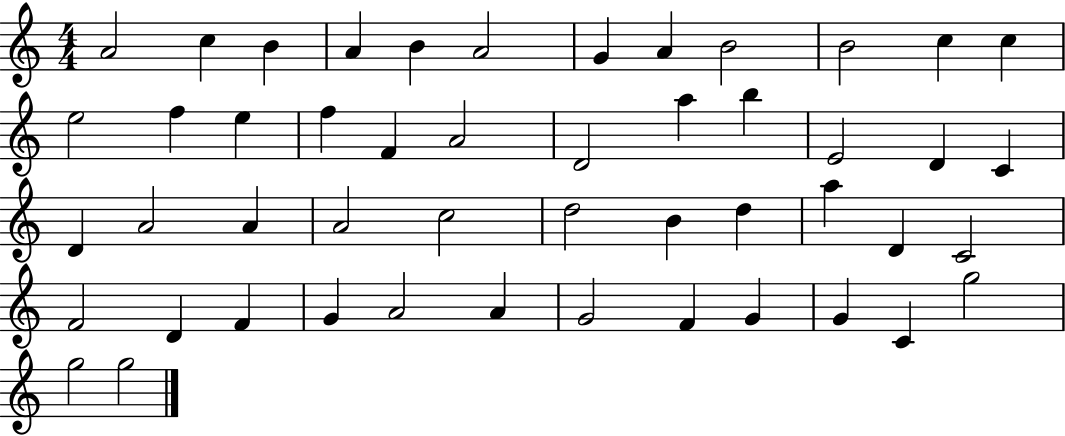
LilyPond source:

{
  \clef treble
  \numericTimeSignature
  \time 4/4
  \key c \major
  a'2 c''4 b'4 | a'4 b'4 a'2 | g'4 a'4 b'2 | b'2 c''4 c''4 | \break e''2 f''4 e''4 | f''4 f'4 a'2 | d'2 a''4 b''4 | e'2 d'4 c'4 | \break d'4 a'2 a'4 | a'2 c''2 | d''2 b'4 d''4 | a''4 d'4 c'2 | \break f'2 d'4 f'4 | g'4 a'2 a'4 | g'2 f'4 g'4 | g'4 c'4 g''2 | \break g''2 g''2 | \bar "|."
}